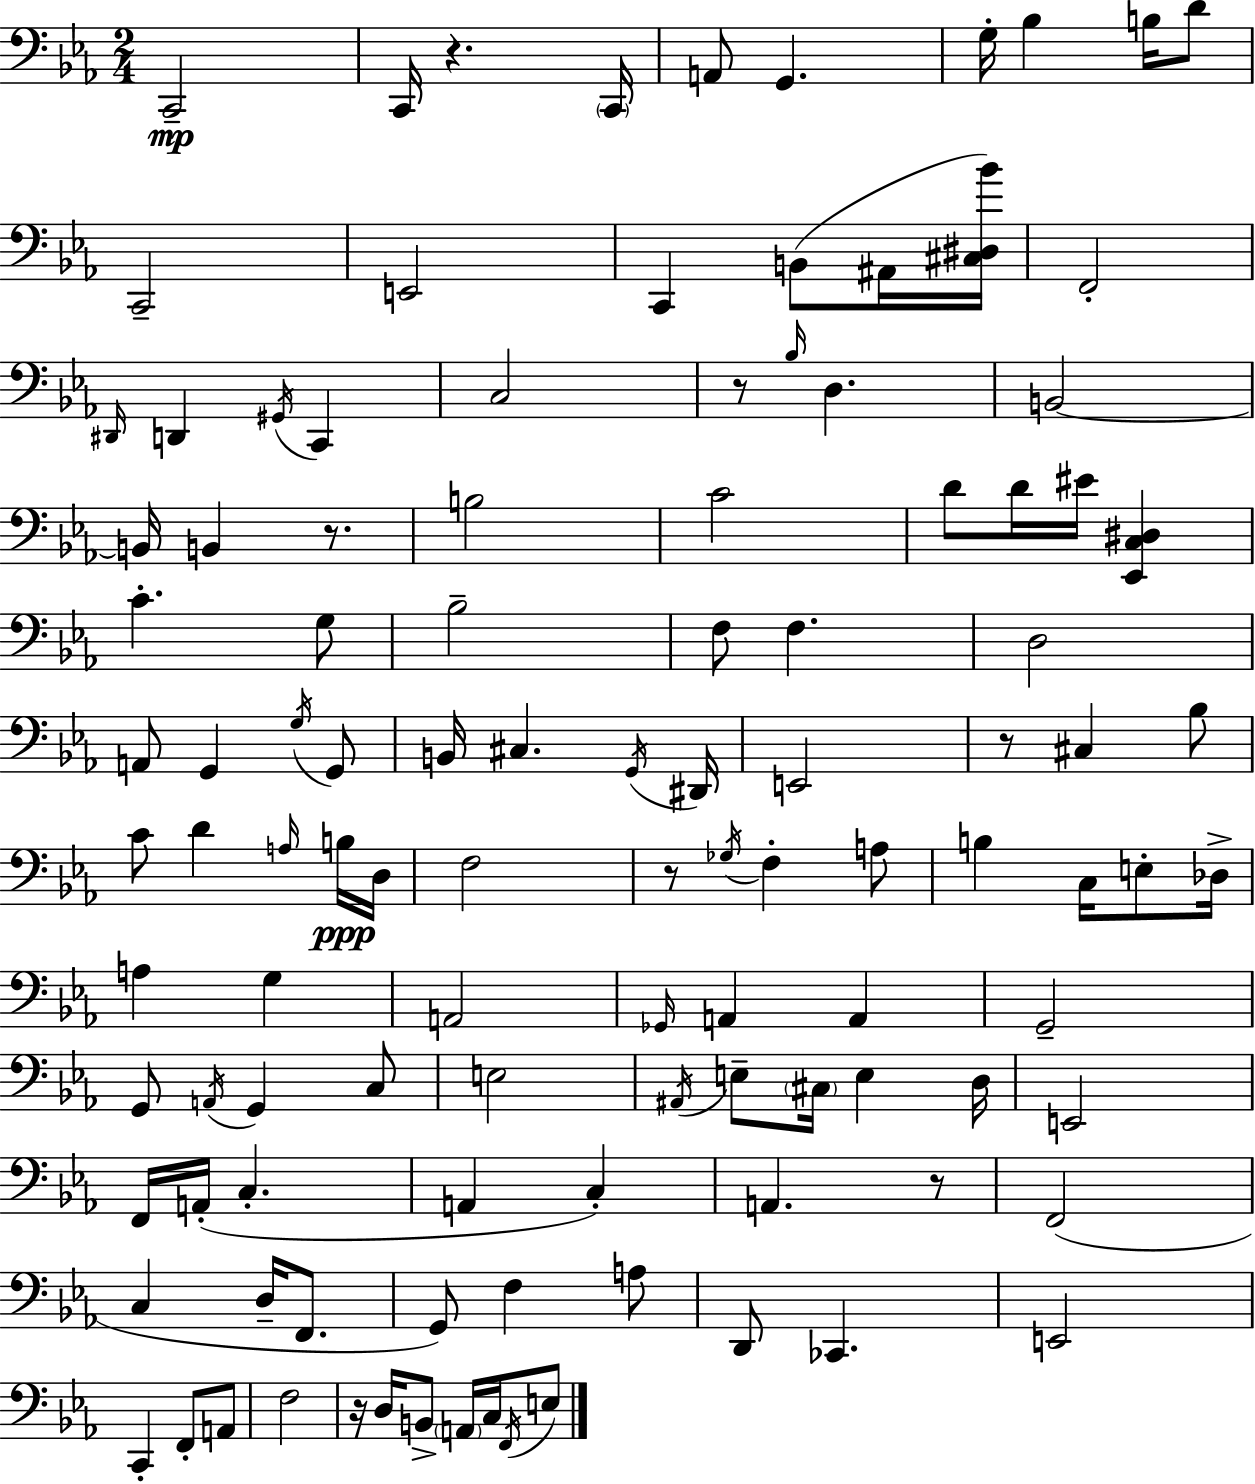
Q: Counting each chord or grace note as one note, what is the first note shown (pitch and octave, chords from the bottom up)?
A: C2